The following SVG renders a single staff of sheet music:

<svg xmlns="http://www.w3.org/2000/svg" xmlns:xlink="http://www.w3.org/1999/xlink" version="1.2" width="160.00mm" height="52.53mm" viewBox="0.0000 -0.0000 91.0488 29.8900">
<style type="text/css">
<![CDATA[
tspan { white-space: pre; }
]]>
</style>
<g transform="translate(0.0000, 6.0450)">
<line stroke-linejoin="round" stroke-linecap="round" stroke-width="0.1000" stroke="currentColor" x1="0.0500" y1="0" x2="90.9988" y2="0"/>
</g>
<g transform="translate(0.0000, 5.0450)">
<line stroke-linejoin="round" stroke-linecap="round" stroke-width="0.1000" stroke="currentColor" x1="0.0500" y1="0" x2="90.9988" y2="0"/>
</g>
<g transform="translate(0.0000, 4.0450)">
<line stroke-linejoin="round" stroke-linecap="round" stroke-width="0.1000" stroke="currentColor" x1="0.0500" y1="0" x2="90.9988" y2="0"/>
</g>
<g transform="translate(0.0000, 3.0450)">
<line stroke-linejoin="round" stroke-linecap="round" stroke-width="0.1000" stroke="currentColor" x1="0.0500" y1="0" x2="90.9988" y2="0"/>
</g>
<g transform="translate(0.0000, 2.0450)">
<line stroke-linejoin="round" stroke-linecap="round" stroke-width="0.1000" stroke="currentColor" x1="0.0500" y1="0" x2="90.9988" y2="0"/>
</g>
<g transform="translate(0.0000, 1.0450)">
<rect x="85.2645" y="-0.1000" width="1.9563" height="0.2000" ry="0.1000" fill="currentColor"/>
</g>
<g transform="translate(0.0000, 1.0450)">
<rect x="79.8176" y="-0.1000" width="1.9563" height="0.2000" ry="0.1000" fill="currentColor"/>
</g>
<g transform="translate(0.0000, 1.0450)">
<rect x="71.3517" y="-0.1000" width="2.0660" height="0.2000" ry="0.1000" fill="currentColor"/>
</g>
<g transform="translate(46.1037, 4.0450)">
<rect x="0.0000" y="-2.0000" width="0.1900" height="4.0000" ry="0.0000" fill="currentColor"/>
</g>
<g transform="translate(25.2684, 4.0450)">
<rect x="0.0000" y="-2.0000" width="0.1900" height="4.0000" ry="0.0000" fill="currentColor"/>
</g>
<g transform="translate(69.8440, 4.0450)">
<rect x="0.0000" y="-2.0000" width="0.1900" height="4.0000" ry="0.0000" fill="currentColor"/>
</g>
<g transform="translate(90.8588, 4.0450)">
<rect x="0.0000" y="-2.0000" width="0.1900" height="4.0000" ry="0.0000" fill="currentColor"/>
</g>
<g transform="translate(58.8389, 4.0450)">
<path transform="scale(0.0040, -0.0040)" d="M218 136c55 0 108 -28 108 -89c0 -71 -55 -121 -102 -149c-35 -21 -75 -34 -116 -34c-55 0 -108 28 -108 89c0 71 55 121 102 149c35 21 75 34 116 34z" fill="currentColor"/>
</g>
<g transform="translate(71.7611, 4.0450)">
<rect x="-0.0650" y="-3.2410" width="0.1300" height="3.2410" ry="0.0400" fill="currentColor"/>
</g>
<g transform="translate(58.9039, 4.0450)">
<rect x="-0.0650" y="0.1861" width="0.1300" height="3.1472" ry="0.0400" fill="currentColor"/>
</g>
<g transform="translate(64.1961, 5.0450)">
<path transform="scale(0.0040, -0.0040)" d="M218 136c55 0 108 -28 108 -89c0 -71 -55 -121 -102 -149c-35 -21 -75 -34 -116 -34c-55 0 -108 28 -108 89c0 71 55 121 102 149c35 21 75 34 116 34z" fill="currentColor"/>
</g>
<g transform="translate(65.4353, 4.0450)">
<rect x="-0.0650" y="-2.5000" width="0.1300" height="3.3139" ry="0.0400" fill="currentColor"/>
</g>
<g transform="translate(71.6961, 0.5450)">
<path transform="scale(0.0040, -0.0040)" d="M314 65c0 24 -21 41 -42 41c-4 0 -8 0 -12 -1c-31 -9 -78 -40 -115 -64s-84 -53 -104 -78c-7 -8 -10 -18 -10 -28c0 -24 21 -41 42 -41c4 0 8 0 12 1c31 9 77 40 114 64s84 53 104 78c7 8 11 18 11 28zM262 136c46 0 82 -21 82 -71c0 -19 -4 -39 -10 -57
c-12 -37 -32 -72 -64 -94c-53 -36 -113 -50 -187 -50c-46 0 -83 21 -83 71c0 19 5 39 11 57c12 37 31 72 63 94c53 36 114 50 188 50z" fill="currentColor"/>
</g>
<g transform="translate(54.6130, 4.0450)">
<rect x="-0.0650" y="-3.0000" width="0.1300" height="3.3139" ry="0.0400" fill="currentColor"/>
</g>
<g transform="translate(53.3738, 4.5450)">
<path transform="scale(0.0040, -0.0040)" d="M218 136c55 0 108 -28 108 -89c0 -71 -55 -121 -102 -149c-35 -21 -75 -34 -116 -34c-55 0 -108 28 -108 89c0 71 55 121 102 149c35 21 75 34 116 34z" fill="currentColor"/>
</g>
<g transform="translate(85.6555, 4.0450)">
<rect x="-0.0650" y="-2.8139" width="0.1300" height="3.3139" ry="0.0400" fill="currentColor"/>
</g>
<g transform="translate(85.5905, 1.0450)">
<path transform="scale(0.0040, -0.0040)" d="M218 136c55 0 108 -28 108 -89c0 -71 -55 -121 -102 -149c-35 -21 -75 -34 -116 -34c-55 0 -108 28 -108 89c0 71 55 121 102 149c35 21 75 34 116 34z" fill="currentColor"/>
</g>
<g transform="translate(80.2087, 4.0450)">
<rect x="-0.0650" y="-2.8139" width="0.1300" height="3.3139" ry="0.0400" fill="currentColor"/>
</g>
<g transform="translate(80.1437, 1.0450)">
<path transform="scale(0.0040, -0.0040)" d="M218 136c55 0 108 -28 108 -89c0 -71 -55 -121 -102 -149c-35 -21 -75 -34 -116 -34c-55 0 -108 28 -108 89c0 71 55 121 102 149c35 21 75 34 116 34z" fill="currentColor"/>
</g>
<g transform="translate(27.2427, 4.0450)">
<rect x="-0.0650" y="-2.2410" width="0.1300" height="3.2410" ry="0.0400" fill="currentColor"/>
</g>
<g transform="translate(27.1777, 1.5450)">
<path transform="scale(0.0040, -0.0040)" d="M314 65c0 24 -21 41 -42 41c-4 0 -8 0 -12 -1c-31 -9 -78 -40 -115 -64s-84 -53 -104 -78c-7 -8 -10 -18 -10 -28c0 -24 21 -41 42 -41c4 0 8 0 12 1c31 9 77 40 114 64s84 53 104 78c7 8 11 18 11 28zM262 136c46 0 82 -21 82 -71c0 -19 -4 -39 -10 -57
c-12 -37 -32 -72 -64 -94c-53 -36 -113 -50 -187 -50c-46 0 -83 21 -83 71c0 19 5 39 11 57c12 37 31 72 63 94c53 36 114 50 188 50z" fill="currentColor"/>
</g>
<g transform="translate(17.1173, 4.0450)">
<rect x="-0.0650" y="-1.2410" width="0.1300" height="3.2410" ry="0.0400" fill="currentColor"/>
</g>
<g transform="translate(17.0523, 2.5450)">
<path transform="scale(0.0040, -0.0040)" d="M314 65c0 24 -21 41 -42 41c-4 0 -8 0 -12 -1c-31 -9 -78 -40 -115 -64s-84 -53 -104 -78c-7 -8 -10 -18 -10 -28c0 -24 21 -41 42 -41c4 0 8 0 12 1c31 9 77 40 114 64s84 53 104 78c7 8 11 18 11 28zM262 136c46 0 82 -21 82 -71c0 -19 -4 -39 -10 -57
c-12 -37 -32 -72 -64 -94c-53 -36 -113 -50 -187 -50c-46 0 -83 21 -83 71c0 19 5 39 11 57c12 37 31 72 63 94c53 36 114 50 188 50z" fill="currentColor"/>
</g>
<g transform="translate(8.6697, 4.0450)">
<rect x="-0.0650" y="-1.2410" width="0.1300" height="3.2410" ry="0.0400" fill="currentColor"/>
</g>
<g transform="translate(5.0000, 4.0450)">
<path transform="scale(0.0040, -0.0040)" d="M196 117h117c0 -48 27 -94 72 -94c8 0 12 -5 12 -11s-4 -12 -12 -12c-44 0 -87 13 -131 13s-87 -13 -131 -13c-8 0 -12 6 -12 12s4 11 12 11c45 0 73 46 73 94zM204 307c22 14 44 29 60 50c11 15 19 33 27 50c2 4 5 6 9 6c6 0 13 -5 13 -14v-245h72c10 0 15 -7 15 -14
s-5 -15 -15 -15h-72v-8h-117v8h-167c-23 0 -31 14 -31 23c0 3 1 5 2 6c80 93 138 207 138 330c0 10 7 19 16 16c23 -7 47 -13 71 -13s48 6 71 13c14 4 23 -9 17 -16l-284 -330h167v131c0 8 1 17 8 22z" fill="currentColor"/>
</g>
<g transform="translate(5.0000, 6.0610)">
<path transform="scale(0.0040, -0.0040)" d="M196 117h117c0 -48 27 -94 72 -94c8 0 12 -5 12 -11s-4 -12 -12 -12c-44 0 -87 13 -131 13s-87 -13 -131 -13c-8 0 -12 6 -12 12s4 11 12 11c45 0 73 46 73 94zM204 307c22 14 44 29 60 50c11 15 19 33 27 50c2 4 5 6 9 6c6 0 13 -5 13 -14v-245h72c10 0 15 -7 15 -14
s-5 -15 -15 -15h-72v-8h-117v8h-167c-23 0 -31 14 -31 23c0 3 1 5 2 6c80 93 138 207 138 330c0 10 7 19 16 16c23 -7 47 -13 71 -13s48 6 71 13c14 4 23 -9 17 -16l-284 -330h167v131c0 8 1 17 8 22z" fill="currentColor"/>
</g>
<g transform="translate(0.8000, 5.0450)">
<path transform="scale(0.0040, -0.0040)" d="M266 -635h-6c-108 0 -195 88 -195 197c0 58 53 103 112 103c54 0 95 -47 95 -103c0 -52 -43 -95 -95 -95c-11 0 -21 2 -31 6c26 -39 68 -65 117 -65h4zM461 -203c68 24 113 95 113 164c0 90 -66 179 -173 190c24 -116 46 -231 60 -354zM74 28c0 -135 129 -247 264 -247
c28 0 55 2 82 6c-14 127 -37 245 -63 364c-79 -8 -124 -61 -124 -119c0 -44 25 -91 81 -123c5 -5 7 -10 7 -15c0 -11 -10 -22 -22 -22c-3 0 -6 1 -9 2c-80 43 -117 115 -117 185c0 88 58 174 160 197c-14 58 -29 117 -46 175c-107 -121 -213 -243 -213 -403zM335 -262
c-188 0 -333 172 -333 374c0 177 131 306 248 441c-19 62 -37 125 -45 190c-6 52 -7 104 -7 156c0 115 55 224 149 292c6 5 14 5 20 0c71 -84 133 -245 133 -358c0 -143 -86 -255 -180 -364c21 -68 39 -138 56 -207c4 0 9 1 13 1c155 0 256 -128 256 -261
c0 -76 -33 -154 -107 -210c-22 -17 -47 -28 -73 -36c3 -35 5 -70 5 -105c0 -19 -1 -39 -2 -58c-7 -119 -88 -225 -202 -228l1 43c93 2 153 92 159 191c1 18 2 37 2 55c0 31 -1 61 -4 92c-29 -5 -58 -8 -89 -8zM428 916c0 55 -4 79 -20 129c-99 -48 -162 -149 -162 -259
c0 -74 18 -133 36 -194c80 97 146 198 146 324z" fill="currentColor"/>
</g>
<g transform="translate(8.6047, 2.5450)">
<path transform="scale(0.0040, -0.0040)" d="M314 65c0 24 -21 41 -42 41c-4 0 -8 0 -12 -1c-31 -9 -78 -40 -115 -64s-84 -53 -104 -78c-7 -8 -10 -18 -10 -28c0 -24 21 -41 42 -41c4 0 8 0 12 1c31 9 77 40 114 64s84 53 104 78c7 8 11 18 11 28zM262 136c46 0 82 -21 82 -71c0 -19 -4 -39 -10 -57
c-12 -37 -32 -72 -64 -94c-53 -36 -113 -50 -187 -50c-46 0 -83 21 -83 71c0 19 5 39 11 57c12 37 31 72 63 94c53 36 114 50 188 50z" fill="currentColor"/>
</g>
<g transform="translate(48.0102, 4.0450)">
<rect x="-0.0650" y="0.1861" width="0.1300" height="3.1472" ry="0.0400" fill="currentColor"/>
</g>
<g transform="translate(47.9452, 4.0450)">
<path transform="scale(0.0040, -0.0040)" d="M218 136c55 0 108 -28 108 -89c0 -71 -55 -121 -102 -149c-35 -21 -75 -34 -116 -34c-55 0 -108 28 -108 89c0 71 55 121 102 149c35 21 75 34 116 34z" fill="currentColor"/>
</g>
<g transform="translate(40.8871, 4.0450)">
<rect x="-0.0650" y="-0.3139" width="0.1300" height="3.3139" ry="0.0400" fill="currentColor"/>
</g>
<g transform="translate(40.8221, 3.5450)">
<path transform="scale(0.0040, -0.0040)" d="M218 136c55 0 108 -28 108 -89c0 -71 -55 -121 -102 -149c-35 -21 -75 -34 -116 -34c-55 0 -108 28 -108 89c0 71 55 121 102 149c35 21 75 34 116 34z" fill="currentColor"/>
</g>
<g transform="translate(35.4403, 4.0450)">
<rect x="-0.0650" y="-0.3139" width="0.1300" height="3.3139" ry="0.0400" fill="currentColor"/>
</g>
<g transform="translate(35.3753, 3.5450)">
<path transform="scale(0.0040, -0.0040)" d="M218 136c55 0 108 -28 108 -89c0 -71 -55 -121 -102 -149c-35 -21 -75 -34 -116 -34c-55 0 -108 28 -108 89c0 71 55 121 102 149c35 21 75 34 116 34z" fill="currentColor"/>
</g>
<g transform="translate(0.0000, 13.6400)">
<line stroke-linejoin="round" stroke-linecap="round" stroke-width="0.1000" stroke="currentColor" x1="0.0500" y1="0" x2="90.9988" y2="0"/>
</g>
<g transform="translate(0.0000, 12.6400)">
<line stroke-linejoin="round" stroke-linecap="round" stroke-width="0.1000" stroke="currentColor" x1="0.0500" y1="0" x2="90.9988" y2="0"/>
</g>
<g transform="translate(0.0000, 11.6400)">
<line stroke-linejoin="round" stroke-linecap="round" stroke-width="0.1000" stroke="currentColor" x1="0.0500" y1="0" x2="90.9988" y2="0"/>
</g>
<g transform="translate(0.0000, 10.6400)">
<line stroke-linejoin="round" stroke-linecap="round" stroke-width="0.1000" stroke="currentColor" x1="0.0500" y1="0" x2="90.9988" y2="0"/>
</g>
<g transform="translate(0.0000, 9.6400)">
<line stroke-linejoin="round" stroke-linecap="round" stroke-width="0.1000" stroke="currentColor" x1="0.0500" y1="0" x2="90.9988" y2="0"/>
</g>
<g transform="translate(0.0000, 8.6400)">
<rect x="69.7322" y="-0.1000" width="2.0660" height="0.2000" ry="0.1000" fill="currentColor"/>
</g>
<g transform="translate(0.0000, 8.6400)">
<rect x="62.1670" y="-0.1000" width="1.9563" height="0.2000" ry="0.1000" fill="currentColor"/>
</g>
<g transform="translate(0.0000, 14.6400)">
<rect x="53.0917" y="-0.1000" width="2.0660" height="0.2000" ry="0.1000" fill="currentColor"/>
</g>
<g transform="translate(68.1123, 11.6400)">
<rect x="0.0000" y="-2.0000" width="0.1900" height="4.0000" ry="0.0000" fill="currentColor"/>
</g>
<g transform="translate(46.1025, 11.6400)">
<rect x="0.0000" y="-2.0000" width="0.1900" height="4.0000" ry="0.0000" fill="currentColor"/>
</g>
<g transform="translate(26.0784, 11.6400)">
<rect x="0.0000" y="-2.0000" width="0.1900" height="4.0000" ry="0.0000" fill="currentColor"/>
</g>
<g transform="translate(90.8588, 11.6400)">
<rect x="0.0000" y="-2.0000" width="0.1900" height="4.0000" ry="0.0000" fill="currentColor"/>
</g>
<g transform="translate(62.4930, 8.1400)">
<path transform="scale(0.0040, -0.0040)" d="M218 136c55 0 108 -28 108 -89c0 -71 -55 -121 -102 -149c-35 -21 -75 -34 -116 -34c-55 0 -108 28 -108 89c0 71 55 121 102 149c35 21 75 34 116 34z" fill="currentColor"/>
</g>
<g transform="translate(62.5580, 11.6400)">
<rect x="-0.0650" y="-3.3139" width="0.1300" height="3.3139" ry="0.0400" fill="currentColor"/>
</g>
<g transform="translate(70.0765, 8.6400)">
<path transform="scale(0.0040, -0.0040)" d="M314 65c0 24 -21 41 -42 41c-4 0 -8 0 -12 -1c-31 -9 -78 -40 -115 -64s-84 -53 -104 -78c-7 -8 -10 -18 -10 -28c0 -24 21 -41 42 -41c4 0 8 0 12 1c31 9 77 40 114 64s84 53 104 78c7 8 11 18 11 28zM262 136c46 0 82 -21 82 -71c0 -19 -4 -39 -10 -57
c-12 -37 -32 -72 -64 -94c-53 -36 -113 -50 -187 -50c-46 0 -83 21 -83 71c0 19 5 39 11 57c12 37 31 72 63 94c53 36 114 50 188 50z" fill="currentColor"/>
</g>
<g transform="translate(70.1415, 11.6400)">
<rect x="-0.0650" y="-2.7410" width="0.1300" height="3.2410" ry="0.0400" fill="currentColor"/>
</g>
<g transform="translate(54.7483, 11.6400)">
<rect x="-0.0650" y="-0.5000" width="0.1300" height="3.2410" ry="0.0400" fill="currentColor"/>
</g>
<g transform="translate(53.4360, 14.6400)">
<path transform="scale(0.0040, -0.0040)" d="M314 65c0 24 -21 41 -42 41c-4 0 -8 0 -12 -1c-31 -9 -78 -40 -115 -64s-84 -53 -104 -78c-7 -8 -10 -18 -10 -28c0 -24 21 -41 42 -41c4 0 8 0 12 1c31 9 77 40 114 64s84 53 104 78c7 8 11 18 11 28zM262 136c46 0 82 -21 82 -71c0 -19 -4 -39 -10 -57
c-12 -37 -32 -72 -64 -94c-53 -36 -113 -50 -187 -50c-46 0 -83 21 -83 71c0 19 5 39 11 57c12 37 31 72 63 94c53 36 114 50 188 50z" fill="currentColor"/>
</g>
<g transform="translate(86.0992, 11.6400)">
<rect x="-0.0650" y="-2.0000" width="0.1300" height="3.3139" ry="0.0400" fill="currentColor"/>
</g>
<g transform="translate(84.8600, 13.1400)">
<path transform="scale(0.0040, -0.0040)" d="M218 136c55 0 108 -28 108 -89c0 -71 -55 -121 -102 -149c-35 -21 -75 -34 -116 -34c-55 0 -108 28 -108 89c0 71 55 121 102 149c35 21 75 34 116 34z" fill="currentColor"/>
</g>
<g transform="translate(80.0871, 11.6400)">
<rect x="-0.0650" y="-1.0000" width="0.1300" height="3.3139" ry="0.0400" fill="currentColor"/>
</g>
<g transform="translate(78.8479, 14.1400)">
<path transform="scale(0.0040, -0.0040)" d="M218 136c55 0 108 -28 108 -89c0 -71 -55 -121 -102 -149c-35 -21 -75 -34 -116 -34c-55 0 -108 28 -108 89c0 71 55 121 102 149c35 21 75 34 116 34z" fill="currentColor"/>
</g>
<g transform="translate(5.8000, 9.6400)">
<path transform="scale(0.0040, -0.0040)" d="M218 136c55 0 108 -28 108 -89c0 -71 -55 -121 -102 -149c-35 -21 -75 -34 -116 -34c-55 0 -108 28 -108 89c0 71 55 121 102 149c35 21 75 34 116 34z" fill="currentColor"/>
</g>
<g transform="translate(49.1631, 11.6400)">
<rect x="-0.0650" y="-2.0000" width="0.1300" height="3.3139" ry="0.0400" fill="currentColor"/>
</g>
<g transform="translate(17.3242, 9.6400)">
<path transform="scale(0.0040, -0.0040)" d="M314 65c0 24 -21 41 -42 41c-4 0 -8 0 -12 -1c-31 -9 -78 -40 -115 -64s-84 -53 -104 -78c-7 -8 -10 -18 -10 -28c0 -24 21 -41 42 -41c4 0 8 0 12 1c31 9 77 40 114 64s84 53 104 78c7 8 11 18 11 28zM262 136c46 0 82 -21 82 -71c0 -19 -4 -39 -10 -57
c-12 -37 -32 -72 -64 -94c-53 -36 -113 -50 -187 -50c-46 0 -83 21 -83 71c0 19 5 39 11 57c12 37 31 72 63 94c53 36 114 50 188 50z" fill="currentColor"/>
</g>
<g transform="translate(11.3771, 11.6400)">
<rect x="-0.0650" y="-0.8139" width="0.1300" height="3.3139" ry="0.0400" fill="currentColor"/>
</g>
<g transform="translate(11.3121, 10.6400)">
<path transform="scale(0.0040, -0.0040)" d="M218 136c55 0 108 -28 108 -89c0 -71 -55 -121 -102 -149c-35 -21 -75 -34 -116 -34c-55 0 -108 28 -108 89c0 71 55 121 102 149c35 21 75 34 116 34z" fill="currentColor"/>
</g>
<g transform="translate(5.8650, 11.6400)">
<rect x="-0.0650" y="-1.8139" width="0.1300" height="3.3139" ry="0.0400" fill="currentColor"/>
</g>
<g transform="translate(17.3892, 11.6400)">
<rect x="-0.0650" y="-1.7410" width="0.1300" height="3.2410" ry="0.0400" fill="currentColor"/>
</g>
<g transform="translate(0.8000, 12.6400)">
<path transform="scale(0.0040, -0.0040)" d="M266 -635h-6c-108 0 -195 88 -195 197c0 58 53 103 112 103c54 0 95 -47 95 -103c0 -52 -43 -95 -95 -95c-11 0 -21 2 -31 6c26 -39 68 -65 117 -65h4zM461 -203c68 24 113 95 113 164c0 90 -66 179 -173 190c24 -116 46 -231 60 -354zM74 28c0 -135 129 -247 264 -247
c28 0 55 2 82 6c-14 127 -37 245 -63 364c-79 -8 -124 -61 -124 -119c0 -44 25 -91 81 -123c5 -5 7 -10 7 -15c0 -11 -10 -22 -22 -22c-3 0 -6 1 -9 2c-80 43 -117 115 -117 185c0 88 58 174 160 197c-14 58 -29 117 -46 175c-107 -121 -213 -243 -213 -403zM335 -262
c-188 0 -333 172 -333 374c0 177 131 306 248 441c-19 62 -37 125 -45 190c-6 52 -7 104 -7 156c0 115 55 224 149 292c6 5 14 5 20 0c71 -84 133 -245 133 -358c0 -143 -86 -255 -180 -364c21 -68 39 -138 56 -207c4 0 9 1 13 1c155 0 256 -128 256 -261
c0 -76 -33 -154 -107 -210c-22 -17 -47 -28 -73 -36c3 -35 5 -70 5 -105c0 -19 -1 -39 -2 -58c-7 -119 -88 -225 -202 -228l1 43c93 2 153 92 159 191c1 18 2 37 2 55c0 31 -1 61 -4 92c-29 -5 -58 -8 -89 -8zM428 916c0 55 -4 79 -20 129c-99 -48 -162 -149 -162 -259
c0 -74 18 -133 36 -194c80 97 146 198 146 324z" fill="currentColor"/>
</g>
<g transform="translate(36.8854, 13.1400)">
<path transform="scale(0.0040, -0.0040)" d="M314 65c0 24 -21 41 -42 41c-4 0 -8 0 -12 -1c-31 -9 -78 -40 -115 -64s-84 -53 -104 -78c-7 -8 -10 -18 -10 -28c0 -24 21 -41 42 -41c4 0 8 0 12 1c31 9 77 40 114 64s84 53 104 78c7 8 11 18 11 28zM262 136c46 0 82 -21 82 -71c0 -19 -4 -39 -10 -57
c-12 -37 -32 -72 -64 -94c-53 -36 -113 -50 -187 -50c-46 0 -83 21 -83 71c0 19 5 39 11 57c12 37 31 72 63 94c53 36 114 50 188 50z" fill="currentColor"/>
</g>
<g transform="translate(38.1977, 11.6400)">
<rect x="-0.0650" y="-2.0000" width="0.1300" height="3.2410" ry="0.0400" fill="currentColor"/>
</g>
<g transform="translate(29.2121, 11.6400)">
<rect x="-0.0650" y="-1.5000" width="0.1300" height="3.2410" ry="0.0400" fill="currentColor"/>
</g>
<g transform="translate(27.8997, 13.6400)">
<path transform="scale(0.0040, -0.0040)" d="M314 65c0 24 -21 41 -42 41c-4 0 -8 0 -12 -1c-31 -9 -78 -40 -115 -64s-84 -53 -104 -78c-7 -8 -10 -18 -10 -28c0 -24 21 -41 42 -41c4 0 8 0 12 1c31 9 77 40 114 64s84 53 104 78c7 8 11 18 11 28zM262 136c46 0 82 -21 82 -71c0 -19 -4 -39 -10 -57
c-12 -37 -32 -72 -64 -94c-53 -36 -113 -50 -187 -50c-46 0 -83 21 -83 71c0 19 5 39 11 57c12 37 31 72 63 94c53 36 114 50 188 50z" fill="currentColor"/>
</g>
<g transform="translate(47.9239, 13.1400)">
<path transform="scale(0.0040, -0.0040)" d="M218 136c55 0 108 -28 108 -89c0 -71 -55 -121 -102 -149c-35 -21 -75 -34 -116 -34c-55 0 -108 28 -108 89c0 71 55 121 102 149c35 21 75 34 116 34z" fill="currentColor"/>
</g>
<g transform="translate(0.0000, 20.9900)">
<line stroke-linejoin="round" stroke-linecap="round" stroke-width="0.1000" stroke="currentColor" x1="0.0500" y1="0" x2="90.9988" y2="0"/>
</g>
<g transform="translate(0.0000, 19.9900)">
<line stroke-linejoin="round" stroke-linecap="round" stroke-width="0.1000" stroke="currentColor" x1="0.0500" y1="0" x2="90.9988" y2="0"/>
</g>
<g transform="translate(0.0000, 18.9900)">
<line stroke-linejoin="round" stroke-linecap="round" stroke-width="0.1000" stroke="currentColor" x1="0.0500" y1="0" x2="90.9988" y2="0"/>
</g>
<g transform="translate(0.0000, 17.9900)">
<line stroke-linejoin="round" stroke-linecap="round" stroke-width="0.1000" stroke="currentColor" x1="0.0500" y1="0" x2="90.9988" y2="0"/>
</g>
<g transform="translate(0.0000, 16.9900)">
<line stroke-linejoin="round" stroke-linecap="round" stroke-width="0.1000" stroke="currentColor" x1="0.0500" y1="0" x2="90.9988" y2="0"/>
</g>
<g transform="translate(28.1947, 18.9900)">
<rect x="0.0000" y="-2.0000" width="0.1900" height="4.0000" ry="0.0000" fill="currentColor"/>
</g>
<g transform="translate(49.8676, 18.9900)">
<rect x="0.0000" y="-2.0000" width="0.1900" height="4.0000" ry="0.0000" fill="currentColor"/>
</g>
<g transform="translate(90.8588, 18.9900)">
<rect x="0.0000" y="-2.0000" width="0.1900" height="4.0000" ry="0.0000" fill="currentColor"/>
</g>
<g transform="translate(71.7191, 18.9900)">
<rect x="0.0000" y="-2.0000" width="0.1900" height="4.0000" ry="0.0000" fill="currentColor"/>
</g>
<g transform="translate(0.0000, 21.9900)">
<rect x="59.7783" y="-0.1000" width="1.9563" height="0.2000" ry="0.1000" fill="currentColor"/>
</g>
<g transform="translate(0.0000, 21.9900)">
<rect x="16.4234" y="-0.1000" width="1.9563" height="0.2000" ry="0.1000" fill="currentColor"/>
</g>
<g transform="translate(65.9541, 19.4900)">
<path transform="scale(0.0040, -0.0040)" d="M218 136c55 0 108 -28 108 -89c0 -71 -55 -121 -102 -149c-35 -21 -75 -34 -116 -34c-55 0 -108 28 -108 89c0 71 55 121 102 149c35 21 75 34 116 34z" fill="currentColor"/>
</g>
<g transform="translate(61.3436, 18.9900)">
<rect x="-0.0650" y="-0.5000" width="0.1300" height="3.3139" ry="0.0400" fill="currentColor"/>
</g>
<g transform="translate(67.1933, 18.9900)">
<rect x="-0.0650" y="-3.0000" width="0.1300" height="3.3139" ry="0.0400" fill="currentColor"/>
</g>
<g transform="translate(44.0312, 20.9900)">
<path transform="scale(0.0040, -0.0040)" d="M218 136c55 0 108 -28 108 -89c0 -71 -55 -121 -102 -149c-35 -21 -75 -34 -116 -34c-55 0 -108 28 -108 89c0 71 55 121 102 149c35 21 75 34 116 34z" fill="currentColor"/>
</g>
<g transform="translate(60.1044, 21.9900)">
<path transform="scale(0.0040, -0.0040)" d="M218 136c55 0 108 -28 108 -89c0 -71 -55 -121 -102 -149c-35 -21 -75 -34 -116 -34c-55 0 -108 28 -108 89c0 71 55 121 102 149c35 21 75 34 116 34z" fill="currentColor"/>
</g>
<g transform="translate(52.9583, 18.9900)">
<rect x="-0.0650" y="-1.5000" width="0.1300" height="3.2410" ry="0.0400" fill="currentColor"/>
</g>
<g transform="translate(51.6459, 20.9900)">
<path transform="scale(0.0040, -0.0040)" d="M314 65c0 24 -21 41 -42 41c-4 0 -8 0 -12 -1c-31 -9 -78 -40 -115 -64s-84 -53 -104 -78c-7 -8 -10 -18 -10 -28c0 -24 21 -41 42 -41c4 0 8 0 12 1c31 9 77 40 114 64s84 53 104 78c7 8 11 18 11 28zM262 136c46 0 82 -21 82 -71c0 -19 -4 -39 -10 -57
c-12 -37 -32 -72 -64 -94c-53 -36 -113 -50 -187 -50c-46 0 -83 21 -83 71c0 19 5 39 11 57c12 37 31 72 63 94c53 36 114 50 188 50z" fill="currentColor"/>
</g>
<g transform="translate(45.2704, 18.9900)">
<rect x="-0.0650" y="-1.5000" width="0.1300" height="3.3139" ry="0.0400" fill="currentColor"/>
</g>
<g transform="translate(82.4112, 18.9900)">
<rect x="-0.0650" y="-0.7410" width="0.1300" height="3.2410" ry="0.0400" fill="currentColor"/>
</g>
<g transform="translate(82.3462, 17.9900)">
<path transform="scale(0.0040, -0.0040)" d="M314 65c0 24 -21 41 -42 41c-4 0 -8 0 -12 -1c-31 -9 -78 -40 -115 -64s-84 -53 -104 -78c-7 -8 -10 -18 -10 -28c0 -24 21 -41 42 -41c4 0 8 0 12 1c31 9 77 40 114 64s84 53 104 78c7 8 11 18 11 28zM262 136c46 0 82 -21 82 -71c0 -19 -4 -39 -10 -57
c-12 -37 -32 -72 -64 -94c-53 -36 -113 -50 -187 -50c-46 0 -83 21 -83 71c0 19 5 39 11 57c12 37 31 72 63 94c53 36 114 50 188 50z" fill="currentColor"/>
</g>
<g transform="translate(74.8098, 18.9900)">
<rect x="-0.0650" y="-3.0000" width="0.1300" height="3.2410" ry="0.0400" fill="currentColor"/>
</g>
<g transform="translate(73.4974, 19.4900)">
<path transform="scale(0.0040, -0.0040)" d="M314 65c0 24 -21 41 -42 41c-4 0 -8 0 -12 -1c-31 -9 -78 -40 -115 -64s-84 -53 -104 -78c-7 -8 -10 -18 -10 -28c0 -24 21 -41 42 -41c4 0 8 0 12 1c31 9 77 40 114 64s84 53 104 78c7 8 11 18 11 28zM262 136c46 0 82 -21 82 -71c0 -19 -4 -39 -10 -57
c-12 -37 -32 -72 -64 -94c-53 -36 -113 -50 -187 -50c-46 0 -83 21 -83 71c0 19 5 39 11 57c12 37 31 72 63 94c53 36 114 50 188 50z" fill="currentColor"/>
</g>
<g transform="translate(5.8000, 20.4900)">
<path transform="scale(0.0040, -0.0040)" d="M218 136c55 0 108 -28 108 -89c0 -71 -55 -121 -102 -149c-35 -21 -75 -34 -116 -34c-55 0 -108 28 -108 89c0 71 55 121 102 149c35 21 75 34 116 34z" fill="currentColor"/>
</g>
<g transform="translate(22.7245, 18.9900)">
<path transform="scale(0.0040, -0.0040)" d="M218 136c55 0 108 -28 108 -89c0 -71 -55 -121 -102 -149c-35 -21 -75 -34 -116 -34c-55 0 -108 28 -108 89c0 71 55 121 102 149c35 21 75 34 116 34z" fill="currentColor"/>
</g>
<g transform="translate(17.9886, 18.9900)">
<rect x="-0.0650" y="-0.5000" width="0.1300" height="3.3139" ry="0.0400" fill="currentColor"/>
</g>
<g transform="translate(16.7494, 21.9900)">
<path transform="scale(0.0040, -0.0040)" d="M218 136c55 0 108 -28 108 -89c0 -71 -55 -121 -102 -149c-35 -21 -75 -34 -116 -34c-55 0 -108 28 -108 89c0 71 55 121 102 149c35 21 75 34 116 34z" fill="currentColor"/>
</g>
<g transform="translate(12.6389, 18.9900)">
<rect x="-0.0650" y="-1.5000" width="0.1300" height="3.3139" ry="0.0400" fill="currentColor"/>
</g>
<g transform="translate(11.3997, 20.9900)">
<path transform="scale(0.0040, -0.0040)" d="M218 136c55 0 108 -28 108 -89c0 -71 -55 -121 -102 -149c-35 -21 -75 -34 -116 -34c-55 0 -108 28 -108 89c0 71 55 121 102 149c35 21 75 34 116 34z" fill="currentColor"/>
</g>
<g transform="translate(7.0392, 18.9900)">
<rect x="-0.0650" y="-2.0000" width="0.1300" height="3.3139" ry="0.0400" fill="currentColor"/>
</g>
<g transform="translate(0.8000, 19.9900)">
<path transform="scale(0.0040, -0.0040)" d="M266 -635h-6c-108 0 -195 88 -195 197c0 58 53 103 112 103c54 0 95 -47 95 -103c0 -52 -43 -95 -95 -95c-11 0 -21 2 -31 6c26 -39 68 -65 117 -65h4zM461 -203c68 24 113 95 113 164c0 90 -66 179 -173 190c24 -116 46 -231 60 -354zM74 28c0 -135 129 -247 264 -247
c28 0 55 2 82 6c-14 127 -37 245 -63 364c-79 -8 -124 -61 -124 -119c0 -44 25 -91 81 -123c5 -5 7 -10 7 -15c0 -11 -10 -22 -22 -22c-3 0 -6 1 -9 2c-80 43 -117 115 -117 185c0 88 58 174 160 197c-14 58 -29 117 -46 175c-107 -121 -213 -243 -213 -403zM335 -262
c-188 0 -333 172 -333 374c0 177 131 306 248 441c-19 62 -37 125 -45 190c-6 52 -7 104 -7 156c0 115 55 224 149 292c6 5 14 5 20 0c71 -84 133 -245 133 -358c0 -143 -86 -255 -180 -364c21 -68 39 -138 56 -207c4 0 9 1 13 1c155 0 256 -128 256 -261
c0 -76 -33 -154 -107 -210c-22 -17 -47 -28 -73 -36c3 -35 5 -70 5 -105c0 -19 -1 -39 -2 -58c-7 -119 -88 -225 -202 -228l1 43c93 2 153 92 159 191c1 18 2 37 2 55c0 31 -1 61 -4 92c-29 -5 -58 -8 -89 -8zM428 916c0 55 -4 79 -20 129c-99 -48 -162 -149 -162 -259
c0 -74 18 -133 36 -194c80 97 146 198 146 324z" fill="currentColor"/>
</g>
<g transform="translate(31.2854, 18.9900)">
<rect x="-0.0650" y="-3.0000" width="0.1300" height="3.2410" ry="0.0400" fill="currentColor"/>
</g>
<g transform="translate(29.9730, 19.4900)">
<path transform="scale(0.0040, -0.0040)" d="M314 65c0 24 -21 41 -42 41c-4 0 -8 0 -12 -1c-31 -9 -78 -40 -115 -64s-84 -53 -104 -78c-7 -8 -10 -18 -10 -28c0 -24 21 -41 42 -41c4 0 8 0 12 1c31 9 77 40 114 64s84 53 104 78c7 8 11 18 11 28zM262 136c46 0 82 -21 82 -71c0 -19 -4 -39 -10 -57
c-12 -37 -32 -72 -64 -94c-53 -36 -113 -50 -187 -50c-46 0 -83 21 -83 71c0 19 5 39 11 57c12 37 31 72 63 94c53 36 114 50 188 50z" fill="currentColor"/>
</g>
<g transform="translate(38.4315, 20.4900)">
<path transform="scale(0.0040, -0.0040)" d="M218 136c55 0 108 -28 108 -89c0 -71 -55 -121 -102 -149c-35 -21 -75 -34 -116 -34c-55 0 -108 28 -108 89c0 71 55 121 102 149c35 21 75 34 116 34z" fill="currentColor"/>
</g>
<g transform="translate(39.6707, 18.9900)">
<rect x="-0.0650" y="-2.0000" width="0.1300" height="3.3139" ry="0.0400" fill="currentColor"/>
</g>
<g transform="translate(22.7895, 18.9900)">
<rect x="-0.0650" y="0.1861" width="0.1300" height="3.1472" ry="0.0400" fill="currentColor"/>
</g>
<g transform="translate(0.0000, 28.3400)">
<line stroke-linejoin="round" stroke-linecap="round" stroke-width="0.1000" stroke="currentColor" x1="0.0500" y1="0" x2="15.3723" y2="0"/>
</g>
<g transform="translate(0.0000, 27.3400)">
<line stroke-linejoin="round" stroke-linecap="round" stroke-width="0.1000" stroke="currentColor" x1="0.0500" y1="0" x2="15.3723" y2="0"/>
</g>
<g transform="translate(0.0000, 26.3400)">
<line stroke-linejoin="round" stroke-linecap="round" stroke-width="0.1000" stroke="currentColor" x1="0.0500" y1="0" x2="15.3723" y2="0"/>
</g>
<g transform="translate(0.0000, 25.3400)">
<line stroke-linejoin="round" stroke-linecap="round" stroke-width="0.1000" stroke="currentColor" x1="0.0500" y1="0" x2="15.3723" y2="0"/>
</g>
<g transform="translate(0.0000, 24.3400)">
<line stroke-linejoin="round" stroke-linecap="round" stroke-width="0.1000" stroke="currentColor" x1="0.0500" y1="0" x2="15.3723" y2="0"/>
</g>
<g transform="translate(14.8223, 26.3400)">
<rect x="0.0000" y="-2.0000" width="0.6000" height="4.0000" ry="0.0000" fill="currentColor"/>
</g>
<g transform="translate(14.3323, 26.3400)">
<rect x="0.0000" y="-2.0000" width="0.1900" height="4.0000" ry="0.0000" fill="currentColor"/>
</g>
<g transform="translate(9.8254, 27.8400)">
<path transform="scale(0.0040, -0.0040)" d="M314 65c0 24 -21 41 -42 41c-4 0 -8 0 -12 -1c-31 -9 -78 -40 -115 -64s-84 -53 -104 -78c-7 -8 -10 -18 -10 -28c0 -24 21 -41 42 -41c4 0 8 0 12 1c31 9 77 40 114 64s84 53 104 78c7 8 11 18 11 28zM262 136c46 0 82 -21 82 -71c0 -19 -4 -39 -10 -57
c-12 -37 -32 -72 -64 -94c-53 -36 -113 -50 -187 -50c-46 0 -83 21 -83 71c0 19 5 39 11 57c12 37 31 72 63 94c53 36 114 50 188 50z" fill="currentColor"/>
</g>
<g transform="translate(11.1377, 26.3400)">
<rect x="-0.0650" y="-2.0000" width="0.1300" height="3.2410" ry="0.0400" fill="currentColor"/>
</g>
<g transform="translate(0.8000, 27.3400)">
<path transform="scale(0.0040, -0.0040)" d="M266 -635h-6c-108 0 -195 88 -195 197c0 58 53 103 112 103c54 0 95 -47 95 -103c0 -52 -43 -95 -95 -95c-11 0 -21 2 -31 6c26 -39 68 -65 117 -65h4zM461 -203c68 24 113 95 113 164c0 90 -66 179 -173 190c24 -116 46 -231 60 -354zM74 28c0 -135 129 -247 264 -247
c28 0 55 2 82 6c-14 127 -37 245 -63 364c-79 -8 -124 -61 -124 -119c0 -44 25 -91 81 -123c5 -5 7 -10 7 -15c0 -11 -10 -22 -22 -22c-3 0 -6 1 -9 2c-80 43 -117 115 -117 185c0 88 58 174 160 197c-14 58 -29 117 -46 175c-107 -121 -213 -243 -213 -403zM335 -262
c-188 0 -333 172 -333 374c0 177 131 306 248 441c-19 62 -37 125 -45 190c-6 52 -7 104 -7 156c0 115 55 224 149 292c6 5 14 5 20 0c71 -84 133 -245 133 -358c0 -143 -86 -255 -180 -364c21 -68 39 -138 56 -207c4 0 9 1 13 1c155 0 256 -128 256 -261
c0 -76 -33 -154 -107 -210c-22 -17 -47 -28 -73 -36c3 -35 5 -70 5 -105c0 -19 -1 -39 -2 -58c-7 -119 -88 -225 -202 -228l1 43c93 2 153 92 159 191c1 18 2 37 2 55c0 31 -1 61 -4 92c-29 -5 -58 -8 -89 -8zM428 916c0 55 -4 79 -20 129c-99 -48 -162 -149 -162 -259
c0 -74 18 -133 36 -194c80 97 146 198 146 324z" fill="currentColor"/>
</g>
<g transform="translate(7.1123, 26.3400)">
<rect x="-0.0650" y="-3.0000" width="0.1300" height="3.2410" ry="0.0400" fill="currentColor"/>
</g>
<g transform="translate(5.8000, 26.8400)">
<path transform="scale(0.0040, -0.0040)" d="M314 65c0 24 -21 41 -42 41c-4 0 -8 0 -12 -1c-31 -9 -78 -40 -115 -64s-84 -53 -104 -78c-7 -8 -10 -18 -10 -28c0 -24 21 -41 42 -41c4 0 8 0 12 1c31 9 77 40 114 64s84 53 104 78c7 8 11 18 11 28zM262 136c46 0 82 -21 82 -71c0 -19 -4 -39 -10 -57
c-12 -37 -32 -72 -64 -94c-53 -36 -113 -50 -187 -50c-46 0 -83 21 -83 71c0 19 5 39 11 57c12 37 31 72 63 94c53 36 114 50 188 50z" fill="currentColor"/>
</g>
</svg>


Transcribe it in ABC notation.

X:1
T:
M:4/4
L:1/8
K:C
e4 e4 | g4 c2 c2 | B2 A2 B2 G2 | b4 a2 a2 |
f2 d2 f4 | E4 F4 | F2 C4 b2 | a4 D2 F2 |
F2 E2 C2 B2 | A4 F2 E2 | E4 C2 A2 | A4 d4 |
A4 F4 |]